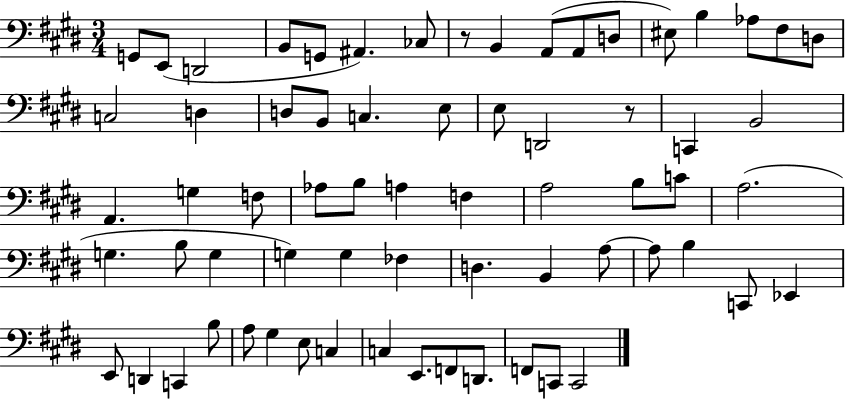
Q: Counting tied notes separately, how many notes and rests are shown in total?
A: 67